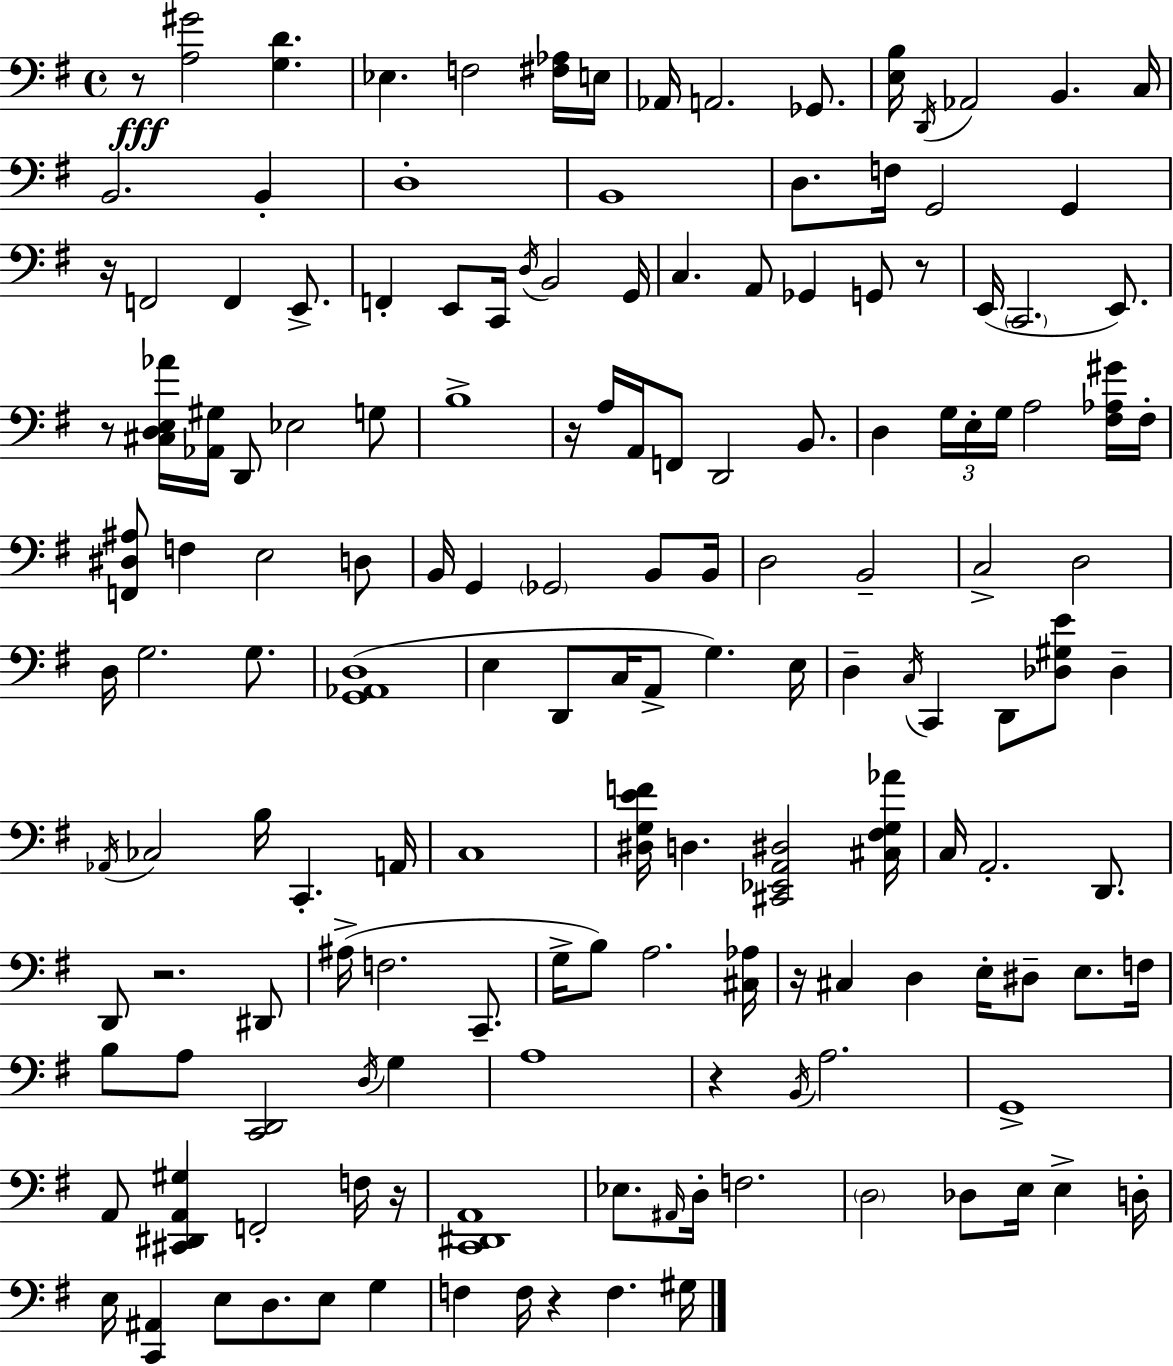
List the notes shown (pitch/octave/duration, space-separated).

R/e [A3,G#4]/h [G3,D4]/q. Eb3/q. F3/h [F#3,Ab3]/s E3/s Ab2/s A2/h. Gb2/e. [E3,B3]/s {D2/s} Ab2/h B2/q. C3/s B2/h. B2/q D3/w B2/w D3/e. F3/s G2/h G2/q R/s F2/h F2/q E2/e. F2/q E2/e C2/s {D3/s} B2/h G2/s C3/q. A2/e Gb2/q G2/e R/e E2/s C2/h. E2/e. R/e [C#3,D3,E3,Ab4]/s [Ab2,G#3]/s D2/e Eb3/h G3/e B3/w R/s A3/s A2/s F2/e D2/h B2/e. D3/q 3(G3/s E3/s G3/s) A3/h [F#3,Ab3,G#4]/s F#3/s [F2,D#3,A#3]/e F3/q E3/h D3/e B2/s G2/q Gb2/h B2/e B2/s D3/h B2/h C3/h D3/h D3/s G3/h. G3/e. [G2,Ab2,D3]/w E3/q D2/e C3/s A2/e G3/q. E3/s D3/q {C3/s} C2/q D2/e [Db3,G#3,E4]/e Db3/q {Ab2/s} Cb3/h B3/s C2/q. A2/s C3/w [D#3,G3,E4,F4]/s D3/q. [C#2,Eb2,A2,D#3]/h [C#3,F#3,G3,Ab4]/s C3/s A2/h. D2/e. D2/e R/h. D#2/e A#3/s F3/h. C2/e. G3/s B3/e A3/h. [C#3,Ab3]/s R/s C#3/q D3/q E3/s D#3/e E3/e. F3/s B3/e A3/e [C2,D2]/h {D3/s} G3/q A3/w R/q {B2/s} A3/h. G2/w A2/e [C#2,D#2,A2,G#3]/q F2/h F3/s R/s [C2,D#2,A2]/w Eb3/e. {A#2/s} D3/s F3/h. D3/h Db3/e E3/s E3/q D3/s E3/s [C2,A#2]/q E3/e D3/e. E3/e G3/q F3/q F3/s R/q F3/q. G#3/s